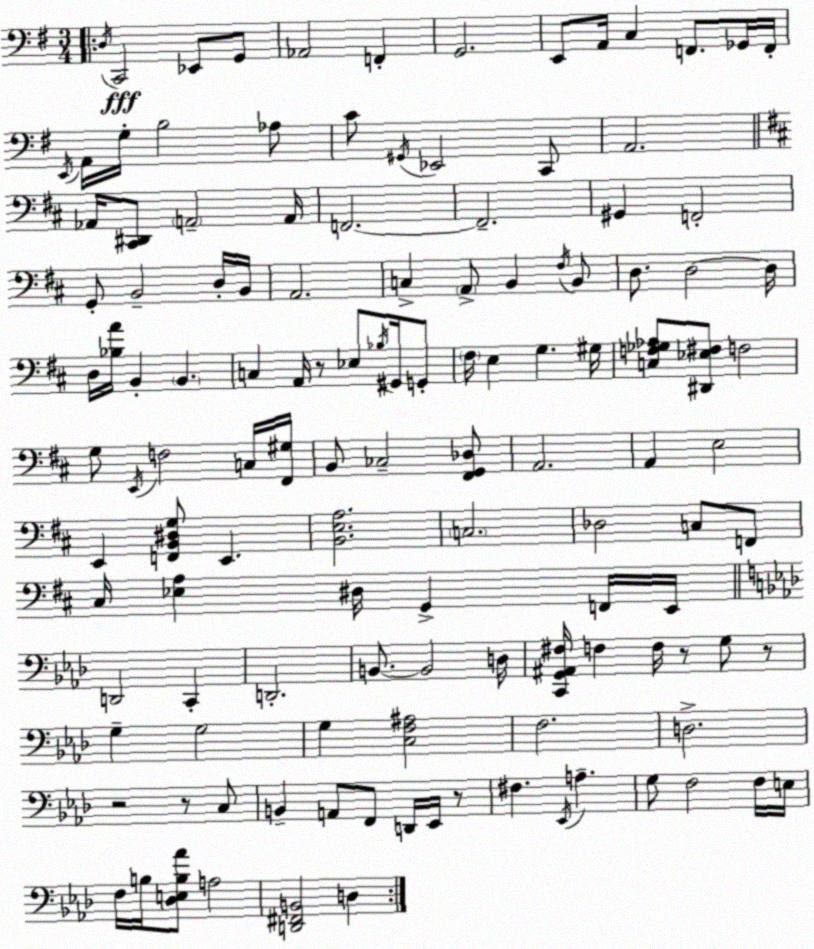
X:1
T:
M:3/4
L:1/8
K:G clef=bass
|: {/D,/2} !fff!C,,4 _E,, G,, | _A,,4 .=F,,2 | G,,6 | E,, A,,/2 C,2 =F,,3/2 _G,,/2 .=F,,/2 |
{/E,,/2} A,,/2 .G,/2 B,4 _A, | C {/^G,,/2} _E,,4 C,, | A,,6 ||
K:Bm clef=bass
_A,,/2 [C,,^D,,] !tenuto!=A,,4 =A,,/2 | =F,,6- | !tenuto!=F,,6 | ^G,,2 .=F,,4 |
.G,, !tenuto!B,,4 .D,/2 B,,/2 | A,,6 | !accent!=C,2 !accent!A,, B,,2 {/F,/2} B,, | D,3/2 D,4- D,/2 |
D,/2 [_B,A]/2 .=B,,2 =B,,3 | =C,2 A,,/2 z _E, {/_B,/2} ^G,,/2 .=G,, | F,/2 E,2 G,3 ^G,/2 | [=C,=F,_G,_A,] [^D,,_E,^F,] =F,4 |
G, {/E,,/2} =F,4 =C,/2 [^F,,^G,]/2 | B,, !tenuto!_C,4 [F,,G,,_D,] | A,,6 | A,,2 E,4 |
E,,2 [=F,,B,,^D,G,] E,,3 | [B,,E,A,]6 | =C,6 | _D,4 =C, =F,, |
C,/2 [_E,A,]2 ^D,/2 !accent!G,,2 =F,,/2 =E,,/2 ||
K:Fm clef=bass
=D,,4 .C,,2 | .=D,,6 | =B,,3/2- =B,,4 =D,/2 | [C,,G,,^A,,^F,]/2 =F,2 =F,/2 z G, z |
!tenuto!G,2 G,4 | G,2 [C,F,^A,]4 | F,6 | !accent!=D,6 |
z4 z C, | !tenuto!=B,,2 =A,, F,, =D,,/2 E,,/2 z | ^F,3 {/E,,/2} !tenuto!=A,3 | G, F,4 F,/2 =E,/2 |
F,/2 =B,/2 [D,=E,=B,A] =A,4 | [=D,,^F,,=B,,]4 =D,2 :|